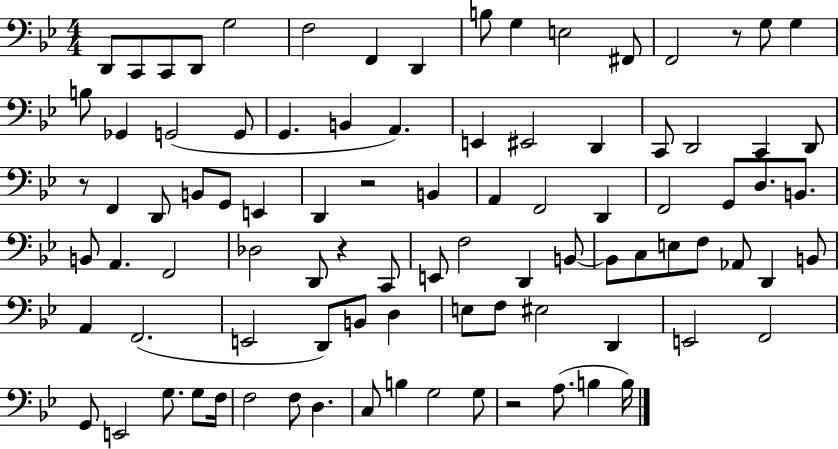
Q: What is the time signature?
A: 4/4